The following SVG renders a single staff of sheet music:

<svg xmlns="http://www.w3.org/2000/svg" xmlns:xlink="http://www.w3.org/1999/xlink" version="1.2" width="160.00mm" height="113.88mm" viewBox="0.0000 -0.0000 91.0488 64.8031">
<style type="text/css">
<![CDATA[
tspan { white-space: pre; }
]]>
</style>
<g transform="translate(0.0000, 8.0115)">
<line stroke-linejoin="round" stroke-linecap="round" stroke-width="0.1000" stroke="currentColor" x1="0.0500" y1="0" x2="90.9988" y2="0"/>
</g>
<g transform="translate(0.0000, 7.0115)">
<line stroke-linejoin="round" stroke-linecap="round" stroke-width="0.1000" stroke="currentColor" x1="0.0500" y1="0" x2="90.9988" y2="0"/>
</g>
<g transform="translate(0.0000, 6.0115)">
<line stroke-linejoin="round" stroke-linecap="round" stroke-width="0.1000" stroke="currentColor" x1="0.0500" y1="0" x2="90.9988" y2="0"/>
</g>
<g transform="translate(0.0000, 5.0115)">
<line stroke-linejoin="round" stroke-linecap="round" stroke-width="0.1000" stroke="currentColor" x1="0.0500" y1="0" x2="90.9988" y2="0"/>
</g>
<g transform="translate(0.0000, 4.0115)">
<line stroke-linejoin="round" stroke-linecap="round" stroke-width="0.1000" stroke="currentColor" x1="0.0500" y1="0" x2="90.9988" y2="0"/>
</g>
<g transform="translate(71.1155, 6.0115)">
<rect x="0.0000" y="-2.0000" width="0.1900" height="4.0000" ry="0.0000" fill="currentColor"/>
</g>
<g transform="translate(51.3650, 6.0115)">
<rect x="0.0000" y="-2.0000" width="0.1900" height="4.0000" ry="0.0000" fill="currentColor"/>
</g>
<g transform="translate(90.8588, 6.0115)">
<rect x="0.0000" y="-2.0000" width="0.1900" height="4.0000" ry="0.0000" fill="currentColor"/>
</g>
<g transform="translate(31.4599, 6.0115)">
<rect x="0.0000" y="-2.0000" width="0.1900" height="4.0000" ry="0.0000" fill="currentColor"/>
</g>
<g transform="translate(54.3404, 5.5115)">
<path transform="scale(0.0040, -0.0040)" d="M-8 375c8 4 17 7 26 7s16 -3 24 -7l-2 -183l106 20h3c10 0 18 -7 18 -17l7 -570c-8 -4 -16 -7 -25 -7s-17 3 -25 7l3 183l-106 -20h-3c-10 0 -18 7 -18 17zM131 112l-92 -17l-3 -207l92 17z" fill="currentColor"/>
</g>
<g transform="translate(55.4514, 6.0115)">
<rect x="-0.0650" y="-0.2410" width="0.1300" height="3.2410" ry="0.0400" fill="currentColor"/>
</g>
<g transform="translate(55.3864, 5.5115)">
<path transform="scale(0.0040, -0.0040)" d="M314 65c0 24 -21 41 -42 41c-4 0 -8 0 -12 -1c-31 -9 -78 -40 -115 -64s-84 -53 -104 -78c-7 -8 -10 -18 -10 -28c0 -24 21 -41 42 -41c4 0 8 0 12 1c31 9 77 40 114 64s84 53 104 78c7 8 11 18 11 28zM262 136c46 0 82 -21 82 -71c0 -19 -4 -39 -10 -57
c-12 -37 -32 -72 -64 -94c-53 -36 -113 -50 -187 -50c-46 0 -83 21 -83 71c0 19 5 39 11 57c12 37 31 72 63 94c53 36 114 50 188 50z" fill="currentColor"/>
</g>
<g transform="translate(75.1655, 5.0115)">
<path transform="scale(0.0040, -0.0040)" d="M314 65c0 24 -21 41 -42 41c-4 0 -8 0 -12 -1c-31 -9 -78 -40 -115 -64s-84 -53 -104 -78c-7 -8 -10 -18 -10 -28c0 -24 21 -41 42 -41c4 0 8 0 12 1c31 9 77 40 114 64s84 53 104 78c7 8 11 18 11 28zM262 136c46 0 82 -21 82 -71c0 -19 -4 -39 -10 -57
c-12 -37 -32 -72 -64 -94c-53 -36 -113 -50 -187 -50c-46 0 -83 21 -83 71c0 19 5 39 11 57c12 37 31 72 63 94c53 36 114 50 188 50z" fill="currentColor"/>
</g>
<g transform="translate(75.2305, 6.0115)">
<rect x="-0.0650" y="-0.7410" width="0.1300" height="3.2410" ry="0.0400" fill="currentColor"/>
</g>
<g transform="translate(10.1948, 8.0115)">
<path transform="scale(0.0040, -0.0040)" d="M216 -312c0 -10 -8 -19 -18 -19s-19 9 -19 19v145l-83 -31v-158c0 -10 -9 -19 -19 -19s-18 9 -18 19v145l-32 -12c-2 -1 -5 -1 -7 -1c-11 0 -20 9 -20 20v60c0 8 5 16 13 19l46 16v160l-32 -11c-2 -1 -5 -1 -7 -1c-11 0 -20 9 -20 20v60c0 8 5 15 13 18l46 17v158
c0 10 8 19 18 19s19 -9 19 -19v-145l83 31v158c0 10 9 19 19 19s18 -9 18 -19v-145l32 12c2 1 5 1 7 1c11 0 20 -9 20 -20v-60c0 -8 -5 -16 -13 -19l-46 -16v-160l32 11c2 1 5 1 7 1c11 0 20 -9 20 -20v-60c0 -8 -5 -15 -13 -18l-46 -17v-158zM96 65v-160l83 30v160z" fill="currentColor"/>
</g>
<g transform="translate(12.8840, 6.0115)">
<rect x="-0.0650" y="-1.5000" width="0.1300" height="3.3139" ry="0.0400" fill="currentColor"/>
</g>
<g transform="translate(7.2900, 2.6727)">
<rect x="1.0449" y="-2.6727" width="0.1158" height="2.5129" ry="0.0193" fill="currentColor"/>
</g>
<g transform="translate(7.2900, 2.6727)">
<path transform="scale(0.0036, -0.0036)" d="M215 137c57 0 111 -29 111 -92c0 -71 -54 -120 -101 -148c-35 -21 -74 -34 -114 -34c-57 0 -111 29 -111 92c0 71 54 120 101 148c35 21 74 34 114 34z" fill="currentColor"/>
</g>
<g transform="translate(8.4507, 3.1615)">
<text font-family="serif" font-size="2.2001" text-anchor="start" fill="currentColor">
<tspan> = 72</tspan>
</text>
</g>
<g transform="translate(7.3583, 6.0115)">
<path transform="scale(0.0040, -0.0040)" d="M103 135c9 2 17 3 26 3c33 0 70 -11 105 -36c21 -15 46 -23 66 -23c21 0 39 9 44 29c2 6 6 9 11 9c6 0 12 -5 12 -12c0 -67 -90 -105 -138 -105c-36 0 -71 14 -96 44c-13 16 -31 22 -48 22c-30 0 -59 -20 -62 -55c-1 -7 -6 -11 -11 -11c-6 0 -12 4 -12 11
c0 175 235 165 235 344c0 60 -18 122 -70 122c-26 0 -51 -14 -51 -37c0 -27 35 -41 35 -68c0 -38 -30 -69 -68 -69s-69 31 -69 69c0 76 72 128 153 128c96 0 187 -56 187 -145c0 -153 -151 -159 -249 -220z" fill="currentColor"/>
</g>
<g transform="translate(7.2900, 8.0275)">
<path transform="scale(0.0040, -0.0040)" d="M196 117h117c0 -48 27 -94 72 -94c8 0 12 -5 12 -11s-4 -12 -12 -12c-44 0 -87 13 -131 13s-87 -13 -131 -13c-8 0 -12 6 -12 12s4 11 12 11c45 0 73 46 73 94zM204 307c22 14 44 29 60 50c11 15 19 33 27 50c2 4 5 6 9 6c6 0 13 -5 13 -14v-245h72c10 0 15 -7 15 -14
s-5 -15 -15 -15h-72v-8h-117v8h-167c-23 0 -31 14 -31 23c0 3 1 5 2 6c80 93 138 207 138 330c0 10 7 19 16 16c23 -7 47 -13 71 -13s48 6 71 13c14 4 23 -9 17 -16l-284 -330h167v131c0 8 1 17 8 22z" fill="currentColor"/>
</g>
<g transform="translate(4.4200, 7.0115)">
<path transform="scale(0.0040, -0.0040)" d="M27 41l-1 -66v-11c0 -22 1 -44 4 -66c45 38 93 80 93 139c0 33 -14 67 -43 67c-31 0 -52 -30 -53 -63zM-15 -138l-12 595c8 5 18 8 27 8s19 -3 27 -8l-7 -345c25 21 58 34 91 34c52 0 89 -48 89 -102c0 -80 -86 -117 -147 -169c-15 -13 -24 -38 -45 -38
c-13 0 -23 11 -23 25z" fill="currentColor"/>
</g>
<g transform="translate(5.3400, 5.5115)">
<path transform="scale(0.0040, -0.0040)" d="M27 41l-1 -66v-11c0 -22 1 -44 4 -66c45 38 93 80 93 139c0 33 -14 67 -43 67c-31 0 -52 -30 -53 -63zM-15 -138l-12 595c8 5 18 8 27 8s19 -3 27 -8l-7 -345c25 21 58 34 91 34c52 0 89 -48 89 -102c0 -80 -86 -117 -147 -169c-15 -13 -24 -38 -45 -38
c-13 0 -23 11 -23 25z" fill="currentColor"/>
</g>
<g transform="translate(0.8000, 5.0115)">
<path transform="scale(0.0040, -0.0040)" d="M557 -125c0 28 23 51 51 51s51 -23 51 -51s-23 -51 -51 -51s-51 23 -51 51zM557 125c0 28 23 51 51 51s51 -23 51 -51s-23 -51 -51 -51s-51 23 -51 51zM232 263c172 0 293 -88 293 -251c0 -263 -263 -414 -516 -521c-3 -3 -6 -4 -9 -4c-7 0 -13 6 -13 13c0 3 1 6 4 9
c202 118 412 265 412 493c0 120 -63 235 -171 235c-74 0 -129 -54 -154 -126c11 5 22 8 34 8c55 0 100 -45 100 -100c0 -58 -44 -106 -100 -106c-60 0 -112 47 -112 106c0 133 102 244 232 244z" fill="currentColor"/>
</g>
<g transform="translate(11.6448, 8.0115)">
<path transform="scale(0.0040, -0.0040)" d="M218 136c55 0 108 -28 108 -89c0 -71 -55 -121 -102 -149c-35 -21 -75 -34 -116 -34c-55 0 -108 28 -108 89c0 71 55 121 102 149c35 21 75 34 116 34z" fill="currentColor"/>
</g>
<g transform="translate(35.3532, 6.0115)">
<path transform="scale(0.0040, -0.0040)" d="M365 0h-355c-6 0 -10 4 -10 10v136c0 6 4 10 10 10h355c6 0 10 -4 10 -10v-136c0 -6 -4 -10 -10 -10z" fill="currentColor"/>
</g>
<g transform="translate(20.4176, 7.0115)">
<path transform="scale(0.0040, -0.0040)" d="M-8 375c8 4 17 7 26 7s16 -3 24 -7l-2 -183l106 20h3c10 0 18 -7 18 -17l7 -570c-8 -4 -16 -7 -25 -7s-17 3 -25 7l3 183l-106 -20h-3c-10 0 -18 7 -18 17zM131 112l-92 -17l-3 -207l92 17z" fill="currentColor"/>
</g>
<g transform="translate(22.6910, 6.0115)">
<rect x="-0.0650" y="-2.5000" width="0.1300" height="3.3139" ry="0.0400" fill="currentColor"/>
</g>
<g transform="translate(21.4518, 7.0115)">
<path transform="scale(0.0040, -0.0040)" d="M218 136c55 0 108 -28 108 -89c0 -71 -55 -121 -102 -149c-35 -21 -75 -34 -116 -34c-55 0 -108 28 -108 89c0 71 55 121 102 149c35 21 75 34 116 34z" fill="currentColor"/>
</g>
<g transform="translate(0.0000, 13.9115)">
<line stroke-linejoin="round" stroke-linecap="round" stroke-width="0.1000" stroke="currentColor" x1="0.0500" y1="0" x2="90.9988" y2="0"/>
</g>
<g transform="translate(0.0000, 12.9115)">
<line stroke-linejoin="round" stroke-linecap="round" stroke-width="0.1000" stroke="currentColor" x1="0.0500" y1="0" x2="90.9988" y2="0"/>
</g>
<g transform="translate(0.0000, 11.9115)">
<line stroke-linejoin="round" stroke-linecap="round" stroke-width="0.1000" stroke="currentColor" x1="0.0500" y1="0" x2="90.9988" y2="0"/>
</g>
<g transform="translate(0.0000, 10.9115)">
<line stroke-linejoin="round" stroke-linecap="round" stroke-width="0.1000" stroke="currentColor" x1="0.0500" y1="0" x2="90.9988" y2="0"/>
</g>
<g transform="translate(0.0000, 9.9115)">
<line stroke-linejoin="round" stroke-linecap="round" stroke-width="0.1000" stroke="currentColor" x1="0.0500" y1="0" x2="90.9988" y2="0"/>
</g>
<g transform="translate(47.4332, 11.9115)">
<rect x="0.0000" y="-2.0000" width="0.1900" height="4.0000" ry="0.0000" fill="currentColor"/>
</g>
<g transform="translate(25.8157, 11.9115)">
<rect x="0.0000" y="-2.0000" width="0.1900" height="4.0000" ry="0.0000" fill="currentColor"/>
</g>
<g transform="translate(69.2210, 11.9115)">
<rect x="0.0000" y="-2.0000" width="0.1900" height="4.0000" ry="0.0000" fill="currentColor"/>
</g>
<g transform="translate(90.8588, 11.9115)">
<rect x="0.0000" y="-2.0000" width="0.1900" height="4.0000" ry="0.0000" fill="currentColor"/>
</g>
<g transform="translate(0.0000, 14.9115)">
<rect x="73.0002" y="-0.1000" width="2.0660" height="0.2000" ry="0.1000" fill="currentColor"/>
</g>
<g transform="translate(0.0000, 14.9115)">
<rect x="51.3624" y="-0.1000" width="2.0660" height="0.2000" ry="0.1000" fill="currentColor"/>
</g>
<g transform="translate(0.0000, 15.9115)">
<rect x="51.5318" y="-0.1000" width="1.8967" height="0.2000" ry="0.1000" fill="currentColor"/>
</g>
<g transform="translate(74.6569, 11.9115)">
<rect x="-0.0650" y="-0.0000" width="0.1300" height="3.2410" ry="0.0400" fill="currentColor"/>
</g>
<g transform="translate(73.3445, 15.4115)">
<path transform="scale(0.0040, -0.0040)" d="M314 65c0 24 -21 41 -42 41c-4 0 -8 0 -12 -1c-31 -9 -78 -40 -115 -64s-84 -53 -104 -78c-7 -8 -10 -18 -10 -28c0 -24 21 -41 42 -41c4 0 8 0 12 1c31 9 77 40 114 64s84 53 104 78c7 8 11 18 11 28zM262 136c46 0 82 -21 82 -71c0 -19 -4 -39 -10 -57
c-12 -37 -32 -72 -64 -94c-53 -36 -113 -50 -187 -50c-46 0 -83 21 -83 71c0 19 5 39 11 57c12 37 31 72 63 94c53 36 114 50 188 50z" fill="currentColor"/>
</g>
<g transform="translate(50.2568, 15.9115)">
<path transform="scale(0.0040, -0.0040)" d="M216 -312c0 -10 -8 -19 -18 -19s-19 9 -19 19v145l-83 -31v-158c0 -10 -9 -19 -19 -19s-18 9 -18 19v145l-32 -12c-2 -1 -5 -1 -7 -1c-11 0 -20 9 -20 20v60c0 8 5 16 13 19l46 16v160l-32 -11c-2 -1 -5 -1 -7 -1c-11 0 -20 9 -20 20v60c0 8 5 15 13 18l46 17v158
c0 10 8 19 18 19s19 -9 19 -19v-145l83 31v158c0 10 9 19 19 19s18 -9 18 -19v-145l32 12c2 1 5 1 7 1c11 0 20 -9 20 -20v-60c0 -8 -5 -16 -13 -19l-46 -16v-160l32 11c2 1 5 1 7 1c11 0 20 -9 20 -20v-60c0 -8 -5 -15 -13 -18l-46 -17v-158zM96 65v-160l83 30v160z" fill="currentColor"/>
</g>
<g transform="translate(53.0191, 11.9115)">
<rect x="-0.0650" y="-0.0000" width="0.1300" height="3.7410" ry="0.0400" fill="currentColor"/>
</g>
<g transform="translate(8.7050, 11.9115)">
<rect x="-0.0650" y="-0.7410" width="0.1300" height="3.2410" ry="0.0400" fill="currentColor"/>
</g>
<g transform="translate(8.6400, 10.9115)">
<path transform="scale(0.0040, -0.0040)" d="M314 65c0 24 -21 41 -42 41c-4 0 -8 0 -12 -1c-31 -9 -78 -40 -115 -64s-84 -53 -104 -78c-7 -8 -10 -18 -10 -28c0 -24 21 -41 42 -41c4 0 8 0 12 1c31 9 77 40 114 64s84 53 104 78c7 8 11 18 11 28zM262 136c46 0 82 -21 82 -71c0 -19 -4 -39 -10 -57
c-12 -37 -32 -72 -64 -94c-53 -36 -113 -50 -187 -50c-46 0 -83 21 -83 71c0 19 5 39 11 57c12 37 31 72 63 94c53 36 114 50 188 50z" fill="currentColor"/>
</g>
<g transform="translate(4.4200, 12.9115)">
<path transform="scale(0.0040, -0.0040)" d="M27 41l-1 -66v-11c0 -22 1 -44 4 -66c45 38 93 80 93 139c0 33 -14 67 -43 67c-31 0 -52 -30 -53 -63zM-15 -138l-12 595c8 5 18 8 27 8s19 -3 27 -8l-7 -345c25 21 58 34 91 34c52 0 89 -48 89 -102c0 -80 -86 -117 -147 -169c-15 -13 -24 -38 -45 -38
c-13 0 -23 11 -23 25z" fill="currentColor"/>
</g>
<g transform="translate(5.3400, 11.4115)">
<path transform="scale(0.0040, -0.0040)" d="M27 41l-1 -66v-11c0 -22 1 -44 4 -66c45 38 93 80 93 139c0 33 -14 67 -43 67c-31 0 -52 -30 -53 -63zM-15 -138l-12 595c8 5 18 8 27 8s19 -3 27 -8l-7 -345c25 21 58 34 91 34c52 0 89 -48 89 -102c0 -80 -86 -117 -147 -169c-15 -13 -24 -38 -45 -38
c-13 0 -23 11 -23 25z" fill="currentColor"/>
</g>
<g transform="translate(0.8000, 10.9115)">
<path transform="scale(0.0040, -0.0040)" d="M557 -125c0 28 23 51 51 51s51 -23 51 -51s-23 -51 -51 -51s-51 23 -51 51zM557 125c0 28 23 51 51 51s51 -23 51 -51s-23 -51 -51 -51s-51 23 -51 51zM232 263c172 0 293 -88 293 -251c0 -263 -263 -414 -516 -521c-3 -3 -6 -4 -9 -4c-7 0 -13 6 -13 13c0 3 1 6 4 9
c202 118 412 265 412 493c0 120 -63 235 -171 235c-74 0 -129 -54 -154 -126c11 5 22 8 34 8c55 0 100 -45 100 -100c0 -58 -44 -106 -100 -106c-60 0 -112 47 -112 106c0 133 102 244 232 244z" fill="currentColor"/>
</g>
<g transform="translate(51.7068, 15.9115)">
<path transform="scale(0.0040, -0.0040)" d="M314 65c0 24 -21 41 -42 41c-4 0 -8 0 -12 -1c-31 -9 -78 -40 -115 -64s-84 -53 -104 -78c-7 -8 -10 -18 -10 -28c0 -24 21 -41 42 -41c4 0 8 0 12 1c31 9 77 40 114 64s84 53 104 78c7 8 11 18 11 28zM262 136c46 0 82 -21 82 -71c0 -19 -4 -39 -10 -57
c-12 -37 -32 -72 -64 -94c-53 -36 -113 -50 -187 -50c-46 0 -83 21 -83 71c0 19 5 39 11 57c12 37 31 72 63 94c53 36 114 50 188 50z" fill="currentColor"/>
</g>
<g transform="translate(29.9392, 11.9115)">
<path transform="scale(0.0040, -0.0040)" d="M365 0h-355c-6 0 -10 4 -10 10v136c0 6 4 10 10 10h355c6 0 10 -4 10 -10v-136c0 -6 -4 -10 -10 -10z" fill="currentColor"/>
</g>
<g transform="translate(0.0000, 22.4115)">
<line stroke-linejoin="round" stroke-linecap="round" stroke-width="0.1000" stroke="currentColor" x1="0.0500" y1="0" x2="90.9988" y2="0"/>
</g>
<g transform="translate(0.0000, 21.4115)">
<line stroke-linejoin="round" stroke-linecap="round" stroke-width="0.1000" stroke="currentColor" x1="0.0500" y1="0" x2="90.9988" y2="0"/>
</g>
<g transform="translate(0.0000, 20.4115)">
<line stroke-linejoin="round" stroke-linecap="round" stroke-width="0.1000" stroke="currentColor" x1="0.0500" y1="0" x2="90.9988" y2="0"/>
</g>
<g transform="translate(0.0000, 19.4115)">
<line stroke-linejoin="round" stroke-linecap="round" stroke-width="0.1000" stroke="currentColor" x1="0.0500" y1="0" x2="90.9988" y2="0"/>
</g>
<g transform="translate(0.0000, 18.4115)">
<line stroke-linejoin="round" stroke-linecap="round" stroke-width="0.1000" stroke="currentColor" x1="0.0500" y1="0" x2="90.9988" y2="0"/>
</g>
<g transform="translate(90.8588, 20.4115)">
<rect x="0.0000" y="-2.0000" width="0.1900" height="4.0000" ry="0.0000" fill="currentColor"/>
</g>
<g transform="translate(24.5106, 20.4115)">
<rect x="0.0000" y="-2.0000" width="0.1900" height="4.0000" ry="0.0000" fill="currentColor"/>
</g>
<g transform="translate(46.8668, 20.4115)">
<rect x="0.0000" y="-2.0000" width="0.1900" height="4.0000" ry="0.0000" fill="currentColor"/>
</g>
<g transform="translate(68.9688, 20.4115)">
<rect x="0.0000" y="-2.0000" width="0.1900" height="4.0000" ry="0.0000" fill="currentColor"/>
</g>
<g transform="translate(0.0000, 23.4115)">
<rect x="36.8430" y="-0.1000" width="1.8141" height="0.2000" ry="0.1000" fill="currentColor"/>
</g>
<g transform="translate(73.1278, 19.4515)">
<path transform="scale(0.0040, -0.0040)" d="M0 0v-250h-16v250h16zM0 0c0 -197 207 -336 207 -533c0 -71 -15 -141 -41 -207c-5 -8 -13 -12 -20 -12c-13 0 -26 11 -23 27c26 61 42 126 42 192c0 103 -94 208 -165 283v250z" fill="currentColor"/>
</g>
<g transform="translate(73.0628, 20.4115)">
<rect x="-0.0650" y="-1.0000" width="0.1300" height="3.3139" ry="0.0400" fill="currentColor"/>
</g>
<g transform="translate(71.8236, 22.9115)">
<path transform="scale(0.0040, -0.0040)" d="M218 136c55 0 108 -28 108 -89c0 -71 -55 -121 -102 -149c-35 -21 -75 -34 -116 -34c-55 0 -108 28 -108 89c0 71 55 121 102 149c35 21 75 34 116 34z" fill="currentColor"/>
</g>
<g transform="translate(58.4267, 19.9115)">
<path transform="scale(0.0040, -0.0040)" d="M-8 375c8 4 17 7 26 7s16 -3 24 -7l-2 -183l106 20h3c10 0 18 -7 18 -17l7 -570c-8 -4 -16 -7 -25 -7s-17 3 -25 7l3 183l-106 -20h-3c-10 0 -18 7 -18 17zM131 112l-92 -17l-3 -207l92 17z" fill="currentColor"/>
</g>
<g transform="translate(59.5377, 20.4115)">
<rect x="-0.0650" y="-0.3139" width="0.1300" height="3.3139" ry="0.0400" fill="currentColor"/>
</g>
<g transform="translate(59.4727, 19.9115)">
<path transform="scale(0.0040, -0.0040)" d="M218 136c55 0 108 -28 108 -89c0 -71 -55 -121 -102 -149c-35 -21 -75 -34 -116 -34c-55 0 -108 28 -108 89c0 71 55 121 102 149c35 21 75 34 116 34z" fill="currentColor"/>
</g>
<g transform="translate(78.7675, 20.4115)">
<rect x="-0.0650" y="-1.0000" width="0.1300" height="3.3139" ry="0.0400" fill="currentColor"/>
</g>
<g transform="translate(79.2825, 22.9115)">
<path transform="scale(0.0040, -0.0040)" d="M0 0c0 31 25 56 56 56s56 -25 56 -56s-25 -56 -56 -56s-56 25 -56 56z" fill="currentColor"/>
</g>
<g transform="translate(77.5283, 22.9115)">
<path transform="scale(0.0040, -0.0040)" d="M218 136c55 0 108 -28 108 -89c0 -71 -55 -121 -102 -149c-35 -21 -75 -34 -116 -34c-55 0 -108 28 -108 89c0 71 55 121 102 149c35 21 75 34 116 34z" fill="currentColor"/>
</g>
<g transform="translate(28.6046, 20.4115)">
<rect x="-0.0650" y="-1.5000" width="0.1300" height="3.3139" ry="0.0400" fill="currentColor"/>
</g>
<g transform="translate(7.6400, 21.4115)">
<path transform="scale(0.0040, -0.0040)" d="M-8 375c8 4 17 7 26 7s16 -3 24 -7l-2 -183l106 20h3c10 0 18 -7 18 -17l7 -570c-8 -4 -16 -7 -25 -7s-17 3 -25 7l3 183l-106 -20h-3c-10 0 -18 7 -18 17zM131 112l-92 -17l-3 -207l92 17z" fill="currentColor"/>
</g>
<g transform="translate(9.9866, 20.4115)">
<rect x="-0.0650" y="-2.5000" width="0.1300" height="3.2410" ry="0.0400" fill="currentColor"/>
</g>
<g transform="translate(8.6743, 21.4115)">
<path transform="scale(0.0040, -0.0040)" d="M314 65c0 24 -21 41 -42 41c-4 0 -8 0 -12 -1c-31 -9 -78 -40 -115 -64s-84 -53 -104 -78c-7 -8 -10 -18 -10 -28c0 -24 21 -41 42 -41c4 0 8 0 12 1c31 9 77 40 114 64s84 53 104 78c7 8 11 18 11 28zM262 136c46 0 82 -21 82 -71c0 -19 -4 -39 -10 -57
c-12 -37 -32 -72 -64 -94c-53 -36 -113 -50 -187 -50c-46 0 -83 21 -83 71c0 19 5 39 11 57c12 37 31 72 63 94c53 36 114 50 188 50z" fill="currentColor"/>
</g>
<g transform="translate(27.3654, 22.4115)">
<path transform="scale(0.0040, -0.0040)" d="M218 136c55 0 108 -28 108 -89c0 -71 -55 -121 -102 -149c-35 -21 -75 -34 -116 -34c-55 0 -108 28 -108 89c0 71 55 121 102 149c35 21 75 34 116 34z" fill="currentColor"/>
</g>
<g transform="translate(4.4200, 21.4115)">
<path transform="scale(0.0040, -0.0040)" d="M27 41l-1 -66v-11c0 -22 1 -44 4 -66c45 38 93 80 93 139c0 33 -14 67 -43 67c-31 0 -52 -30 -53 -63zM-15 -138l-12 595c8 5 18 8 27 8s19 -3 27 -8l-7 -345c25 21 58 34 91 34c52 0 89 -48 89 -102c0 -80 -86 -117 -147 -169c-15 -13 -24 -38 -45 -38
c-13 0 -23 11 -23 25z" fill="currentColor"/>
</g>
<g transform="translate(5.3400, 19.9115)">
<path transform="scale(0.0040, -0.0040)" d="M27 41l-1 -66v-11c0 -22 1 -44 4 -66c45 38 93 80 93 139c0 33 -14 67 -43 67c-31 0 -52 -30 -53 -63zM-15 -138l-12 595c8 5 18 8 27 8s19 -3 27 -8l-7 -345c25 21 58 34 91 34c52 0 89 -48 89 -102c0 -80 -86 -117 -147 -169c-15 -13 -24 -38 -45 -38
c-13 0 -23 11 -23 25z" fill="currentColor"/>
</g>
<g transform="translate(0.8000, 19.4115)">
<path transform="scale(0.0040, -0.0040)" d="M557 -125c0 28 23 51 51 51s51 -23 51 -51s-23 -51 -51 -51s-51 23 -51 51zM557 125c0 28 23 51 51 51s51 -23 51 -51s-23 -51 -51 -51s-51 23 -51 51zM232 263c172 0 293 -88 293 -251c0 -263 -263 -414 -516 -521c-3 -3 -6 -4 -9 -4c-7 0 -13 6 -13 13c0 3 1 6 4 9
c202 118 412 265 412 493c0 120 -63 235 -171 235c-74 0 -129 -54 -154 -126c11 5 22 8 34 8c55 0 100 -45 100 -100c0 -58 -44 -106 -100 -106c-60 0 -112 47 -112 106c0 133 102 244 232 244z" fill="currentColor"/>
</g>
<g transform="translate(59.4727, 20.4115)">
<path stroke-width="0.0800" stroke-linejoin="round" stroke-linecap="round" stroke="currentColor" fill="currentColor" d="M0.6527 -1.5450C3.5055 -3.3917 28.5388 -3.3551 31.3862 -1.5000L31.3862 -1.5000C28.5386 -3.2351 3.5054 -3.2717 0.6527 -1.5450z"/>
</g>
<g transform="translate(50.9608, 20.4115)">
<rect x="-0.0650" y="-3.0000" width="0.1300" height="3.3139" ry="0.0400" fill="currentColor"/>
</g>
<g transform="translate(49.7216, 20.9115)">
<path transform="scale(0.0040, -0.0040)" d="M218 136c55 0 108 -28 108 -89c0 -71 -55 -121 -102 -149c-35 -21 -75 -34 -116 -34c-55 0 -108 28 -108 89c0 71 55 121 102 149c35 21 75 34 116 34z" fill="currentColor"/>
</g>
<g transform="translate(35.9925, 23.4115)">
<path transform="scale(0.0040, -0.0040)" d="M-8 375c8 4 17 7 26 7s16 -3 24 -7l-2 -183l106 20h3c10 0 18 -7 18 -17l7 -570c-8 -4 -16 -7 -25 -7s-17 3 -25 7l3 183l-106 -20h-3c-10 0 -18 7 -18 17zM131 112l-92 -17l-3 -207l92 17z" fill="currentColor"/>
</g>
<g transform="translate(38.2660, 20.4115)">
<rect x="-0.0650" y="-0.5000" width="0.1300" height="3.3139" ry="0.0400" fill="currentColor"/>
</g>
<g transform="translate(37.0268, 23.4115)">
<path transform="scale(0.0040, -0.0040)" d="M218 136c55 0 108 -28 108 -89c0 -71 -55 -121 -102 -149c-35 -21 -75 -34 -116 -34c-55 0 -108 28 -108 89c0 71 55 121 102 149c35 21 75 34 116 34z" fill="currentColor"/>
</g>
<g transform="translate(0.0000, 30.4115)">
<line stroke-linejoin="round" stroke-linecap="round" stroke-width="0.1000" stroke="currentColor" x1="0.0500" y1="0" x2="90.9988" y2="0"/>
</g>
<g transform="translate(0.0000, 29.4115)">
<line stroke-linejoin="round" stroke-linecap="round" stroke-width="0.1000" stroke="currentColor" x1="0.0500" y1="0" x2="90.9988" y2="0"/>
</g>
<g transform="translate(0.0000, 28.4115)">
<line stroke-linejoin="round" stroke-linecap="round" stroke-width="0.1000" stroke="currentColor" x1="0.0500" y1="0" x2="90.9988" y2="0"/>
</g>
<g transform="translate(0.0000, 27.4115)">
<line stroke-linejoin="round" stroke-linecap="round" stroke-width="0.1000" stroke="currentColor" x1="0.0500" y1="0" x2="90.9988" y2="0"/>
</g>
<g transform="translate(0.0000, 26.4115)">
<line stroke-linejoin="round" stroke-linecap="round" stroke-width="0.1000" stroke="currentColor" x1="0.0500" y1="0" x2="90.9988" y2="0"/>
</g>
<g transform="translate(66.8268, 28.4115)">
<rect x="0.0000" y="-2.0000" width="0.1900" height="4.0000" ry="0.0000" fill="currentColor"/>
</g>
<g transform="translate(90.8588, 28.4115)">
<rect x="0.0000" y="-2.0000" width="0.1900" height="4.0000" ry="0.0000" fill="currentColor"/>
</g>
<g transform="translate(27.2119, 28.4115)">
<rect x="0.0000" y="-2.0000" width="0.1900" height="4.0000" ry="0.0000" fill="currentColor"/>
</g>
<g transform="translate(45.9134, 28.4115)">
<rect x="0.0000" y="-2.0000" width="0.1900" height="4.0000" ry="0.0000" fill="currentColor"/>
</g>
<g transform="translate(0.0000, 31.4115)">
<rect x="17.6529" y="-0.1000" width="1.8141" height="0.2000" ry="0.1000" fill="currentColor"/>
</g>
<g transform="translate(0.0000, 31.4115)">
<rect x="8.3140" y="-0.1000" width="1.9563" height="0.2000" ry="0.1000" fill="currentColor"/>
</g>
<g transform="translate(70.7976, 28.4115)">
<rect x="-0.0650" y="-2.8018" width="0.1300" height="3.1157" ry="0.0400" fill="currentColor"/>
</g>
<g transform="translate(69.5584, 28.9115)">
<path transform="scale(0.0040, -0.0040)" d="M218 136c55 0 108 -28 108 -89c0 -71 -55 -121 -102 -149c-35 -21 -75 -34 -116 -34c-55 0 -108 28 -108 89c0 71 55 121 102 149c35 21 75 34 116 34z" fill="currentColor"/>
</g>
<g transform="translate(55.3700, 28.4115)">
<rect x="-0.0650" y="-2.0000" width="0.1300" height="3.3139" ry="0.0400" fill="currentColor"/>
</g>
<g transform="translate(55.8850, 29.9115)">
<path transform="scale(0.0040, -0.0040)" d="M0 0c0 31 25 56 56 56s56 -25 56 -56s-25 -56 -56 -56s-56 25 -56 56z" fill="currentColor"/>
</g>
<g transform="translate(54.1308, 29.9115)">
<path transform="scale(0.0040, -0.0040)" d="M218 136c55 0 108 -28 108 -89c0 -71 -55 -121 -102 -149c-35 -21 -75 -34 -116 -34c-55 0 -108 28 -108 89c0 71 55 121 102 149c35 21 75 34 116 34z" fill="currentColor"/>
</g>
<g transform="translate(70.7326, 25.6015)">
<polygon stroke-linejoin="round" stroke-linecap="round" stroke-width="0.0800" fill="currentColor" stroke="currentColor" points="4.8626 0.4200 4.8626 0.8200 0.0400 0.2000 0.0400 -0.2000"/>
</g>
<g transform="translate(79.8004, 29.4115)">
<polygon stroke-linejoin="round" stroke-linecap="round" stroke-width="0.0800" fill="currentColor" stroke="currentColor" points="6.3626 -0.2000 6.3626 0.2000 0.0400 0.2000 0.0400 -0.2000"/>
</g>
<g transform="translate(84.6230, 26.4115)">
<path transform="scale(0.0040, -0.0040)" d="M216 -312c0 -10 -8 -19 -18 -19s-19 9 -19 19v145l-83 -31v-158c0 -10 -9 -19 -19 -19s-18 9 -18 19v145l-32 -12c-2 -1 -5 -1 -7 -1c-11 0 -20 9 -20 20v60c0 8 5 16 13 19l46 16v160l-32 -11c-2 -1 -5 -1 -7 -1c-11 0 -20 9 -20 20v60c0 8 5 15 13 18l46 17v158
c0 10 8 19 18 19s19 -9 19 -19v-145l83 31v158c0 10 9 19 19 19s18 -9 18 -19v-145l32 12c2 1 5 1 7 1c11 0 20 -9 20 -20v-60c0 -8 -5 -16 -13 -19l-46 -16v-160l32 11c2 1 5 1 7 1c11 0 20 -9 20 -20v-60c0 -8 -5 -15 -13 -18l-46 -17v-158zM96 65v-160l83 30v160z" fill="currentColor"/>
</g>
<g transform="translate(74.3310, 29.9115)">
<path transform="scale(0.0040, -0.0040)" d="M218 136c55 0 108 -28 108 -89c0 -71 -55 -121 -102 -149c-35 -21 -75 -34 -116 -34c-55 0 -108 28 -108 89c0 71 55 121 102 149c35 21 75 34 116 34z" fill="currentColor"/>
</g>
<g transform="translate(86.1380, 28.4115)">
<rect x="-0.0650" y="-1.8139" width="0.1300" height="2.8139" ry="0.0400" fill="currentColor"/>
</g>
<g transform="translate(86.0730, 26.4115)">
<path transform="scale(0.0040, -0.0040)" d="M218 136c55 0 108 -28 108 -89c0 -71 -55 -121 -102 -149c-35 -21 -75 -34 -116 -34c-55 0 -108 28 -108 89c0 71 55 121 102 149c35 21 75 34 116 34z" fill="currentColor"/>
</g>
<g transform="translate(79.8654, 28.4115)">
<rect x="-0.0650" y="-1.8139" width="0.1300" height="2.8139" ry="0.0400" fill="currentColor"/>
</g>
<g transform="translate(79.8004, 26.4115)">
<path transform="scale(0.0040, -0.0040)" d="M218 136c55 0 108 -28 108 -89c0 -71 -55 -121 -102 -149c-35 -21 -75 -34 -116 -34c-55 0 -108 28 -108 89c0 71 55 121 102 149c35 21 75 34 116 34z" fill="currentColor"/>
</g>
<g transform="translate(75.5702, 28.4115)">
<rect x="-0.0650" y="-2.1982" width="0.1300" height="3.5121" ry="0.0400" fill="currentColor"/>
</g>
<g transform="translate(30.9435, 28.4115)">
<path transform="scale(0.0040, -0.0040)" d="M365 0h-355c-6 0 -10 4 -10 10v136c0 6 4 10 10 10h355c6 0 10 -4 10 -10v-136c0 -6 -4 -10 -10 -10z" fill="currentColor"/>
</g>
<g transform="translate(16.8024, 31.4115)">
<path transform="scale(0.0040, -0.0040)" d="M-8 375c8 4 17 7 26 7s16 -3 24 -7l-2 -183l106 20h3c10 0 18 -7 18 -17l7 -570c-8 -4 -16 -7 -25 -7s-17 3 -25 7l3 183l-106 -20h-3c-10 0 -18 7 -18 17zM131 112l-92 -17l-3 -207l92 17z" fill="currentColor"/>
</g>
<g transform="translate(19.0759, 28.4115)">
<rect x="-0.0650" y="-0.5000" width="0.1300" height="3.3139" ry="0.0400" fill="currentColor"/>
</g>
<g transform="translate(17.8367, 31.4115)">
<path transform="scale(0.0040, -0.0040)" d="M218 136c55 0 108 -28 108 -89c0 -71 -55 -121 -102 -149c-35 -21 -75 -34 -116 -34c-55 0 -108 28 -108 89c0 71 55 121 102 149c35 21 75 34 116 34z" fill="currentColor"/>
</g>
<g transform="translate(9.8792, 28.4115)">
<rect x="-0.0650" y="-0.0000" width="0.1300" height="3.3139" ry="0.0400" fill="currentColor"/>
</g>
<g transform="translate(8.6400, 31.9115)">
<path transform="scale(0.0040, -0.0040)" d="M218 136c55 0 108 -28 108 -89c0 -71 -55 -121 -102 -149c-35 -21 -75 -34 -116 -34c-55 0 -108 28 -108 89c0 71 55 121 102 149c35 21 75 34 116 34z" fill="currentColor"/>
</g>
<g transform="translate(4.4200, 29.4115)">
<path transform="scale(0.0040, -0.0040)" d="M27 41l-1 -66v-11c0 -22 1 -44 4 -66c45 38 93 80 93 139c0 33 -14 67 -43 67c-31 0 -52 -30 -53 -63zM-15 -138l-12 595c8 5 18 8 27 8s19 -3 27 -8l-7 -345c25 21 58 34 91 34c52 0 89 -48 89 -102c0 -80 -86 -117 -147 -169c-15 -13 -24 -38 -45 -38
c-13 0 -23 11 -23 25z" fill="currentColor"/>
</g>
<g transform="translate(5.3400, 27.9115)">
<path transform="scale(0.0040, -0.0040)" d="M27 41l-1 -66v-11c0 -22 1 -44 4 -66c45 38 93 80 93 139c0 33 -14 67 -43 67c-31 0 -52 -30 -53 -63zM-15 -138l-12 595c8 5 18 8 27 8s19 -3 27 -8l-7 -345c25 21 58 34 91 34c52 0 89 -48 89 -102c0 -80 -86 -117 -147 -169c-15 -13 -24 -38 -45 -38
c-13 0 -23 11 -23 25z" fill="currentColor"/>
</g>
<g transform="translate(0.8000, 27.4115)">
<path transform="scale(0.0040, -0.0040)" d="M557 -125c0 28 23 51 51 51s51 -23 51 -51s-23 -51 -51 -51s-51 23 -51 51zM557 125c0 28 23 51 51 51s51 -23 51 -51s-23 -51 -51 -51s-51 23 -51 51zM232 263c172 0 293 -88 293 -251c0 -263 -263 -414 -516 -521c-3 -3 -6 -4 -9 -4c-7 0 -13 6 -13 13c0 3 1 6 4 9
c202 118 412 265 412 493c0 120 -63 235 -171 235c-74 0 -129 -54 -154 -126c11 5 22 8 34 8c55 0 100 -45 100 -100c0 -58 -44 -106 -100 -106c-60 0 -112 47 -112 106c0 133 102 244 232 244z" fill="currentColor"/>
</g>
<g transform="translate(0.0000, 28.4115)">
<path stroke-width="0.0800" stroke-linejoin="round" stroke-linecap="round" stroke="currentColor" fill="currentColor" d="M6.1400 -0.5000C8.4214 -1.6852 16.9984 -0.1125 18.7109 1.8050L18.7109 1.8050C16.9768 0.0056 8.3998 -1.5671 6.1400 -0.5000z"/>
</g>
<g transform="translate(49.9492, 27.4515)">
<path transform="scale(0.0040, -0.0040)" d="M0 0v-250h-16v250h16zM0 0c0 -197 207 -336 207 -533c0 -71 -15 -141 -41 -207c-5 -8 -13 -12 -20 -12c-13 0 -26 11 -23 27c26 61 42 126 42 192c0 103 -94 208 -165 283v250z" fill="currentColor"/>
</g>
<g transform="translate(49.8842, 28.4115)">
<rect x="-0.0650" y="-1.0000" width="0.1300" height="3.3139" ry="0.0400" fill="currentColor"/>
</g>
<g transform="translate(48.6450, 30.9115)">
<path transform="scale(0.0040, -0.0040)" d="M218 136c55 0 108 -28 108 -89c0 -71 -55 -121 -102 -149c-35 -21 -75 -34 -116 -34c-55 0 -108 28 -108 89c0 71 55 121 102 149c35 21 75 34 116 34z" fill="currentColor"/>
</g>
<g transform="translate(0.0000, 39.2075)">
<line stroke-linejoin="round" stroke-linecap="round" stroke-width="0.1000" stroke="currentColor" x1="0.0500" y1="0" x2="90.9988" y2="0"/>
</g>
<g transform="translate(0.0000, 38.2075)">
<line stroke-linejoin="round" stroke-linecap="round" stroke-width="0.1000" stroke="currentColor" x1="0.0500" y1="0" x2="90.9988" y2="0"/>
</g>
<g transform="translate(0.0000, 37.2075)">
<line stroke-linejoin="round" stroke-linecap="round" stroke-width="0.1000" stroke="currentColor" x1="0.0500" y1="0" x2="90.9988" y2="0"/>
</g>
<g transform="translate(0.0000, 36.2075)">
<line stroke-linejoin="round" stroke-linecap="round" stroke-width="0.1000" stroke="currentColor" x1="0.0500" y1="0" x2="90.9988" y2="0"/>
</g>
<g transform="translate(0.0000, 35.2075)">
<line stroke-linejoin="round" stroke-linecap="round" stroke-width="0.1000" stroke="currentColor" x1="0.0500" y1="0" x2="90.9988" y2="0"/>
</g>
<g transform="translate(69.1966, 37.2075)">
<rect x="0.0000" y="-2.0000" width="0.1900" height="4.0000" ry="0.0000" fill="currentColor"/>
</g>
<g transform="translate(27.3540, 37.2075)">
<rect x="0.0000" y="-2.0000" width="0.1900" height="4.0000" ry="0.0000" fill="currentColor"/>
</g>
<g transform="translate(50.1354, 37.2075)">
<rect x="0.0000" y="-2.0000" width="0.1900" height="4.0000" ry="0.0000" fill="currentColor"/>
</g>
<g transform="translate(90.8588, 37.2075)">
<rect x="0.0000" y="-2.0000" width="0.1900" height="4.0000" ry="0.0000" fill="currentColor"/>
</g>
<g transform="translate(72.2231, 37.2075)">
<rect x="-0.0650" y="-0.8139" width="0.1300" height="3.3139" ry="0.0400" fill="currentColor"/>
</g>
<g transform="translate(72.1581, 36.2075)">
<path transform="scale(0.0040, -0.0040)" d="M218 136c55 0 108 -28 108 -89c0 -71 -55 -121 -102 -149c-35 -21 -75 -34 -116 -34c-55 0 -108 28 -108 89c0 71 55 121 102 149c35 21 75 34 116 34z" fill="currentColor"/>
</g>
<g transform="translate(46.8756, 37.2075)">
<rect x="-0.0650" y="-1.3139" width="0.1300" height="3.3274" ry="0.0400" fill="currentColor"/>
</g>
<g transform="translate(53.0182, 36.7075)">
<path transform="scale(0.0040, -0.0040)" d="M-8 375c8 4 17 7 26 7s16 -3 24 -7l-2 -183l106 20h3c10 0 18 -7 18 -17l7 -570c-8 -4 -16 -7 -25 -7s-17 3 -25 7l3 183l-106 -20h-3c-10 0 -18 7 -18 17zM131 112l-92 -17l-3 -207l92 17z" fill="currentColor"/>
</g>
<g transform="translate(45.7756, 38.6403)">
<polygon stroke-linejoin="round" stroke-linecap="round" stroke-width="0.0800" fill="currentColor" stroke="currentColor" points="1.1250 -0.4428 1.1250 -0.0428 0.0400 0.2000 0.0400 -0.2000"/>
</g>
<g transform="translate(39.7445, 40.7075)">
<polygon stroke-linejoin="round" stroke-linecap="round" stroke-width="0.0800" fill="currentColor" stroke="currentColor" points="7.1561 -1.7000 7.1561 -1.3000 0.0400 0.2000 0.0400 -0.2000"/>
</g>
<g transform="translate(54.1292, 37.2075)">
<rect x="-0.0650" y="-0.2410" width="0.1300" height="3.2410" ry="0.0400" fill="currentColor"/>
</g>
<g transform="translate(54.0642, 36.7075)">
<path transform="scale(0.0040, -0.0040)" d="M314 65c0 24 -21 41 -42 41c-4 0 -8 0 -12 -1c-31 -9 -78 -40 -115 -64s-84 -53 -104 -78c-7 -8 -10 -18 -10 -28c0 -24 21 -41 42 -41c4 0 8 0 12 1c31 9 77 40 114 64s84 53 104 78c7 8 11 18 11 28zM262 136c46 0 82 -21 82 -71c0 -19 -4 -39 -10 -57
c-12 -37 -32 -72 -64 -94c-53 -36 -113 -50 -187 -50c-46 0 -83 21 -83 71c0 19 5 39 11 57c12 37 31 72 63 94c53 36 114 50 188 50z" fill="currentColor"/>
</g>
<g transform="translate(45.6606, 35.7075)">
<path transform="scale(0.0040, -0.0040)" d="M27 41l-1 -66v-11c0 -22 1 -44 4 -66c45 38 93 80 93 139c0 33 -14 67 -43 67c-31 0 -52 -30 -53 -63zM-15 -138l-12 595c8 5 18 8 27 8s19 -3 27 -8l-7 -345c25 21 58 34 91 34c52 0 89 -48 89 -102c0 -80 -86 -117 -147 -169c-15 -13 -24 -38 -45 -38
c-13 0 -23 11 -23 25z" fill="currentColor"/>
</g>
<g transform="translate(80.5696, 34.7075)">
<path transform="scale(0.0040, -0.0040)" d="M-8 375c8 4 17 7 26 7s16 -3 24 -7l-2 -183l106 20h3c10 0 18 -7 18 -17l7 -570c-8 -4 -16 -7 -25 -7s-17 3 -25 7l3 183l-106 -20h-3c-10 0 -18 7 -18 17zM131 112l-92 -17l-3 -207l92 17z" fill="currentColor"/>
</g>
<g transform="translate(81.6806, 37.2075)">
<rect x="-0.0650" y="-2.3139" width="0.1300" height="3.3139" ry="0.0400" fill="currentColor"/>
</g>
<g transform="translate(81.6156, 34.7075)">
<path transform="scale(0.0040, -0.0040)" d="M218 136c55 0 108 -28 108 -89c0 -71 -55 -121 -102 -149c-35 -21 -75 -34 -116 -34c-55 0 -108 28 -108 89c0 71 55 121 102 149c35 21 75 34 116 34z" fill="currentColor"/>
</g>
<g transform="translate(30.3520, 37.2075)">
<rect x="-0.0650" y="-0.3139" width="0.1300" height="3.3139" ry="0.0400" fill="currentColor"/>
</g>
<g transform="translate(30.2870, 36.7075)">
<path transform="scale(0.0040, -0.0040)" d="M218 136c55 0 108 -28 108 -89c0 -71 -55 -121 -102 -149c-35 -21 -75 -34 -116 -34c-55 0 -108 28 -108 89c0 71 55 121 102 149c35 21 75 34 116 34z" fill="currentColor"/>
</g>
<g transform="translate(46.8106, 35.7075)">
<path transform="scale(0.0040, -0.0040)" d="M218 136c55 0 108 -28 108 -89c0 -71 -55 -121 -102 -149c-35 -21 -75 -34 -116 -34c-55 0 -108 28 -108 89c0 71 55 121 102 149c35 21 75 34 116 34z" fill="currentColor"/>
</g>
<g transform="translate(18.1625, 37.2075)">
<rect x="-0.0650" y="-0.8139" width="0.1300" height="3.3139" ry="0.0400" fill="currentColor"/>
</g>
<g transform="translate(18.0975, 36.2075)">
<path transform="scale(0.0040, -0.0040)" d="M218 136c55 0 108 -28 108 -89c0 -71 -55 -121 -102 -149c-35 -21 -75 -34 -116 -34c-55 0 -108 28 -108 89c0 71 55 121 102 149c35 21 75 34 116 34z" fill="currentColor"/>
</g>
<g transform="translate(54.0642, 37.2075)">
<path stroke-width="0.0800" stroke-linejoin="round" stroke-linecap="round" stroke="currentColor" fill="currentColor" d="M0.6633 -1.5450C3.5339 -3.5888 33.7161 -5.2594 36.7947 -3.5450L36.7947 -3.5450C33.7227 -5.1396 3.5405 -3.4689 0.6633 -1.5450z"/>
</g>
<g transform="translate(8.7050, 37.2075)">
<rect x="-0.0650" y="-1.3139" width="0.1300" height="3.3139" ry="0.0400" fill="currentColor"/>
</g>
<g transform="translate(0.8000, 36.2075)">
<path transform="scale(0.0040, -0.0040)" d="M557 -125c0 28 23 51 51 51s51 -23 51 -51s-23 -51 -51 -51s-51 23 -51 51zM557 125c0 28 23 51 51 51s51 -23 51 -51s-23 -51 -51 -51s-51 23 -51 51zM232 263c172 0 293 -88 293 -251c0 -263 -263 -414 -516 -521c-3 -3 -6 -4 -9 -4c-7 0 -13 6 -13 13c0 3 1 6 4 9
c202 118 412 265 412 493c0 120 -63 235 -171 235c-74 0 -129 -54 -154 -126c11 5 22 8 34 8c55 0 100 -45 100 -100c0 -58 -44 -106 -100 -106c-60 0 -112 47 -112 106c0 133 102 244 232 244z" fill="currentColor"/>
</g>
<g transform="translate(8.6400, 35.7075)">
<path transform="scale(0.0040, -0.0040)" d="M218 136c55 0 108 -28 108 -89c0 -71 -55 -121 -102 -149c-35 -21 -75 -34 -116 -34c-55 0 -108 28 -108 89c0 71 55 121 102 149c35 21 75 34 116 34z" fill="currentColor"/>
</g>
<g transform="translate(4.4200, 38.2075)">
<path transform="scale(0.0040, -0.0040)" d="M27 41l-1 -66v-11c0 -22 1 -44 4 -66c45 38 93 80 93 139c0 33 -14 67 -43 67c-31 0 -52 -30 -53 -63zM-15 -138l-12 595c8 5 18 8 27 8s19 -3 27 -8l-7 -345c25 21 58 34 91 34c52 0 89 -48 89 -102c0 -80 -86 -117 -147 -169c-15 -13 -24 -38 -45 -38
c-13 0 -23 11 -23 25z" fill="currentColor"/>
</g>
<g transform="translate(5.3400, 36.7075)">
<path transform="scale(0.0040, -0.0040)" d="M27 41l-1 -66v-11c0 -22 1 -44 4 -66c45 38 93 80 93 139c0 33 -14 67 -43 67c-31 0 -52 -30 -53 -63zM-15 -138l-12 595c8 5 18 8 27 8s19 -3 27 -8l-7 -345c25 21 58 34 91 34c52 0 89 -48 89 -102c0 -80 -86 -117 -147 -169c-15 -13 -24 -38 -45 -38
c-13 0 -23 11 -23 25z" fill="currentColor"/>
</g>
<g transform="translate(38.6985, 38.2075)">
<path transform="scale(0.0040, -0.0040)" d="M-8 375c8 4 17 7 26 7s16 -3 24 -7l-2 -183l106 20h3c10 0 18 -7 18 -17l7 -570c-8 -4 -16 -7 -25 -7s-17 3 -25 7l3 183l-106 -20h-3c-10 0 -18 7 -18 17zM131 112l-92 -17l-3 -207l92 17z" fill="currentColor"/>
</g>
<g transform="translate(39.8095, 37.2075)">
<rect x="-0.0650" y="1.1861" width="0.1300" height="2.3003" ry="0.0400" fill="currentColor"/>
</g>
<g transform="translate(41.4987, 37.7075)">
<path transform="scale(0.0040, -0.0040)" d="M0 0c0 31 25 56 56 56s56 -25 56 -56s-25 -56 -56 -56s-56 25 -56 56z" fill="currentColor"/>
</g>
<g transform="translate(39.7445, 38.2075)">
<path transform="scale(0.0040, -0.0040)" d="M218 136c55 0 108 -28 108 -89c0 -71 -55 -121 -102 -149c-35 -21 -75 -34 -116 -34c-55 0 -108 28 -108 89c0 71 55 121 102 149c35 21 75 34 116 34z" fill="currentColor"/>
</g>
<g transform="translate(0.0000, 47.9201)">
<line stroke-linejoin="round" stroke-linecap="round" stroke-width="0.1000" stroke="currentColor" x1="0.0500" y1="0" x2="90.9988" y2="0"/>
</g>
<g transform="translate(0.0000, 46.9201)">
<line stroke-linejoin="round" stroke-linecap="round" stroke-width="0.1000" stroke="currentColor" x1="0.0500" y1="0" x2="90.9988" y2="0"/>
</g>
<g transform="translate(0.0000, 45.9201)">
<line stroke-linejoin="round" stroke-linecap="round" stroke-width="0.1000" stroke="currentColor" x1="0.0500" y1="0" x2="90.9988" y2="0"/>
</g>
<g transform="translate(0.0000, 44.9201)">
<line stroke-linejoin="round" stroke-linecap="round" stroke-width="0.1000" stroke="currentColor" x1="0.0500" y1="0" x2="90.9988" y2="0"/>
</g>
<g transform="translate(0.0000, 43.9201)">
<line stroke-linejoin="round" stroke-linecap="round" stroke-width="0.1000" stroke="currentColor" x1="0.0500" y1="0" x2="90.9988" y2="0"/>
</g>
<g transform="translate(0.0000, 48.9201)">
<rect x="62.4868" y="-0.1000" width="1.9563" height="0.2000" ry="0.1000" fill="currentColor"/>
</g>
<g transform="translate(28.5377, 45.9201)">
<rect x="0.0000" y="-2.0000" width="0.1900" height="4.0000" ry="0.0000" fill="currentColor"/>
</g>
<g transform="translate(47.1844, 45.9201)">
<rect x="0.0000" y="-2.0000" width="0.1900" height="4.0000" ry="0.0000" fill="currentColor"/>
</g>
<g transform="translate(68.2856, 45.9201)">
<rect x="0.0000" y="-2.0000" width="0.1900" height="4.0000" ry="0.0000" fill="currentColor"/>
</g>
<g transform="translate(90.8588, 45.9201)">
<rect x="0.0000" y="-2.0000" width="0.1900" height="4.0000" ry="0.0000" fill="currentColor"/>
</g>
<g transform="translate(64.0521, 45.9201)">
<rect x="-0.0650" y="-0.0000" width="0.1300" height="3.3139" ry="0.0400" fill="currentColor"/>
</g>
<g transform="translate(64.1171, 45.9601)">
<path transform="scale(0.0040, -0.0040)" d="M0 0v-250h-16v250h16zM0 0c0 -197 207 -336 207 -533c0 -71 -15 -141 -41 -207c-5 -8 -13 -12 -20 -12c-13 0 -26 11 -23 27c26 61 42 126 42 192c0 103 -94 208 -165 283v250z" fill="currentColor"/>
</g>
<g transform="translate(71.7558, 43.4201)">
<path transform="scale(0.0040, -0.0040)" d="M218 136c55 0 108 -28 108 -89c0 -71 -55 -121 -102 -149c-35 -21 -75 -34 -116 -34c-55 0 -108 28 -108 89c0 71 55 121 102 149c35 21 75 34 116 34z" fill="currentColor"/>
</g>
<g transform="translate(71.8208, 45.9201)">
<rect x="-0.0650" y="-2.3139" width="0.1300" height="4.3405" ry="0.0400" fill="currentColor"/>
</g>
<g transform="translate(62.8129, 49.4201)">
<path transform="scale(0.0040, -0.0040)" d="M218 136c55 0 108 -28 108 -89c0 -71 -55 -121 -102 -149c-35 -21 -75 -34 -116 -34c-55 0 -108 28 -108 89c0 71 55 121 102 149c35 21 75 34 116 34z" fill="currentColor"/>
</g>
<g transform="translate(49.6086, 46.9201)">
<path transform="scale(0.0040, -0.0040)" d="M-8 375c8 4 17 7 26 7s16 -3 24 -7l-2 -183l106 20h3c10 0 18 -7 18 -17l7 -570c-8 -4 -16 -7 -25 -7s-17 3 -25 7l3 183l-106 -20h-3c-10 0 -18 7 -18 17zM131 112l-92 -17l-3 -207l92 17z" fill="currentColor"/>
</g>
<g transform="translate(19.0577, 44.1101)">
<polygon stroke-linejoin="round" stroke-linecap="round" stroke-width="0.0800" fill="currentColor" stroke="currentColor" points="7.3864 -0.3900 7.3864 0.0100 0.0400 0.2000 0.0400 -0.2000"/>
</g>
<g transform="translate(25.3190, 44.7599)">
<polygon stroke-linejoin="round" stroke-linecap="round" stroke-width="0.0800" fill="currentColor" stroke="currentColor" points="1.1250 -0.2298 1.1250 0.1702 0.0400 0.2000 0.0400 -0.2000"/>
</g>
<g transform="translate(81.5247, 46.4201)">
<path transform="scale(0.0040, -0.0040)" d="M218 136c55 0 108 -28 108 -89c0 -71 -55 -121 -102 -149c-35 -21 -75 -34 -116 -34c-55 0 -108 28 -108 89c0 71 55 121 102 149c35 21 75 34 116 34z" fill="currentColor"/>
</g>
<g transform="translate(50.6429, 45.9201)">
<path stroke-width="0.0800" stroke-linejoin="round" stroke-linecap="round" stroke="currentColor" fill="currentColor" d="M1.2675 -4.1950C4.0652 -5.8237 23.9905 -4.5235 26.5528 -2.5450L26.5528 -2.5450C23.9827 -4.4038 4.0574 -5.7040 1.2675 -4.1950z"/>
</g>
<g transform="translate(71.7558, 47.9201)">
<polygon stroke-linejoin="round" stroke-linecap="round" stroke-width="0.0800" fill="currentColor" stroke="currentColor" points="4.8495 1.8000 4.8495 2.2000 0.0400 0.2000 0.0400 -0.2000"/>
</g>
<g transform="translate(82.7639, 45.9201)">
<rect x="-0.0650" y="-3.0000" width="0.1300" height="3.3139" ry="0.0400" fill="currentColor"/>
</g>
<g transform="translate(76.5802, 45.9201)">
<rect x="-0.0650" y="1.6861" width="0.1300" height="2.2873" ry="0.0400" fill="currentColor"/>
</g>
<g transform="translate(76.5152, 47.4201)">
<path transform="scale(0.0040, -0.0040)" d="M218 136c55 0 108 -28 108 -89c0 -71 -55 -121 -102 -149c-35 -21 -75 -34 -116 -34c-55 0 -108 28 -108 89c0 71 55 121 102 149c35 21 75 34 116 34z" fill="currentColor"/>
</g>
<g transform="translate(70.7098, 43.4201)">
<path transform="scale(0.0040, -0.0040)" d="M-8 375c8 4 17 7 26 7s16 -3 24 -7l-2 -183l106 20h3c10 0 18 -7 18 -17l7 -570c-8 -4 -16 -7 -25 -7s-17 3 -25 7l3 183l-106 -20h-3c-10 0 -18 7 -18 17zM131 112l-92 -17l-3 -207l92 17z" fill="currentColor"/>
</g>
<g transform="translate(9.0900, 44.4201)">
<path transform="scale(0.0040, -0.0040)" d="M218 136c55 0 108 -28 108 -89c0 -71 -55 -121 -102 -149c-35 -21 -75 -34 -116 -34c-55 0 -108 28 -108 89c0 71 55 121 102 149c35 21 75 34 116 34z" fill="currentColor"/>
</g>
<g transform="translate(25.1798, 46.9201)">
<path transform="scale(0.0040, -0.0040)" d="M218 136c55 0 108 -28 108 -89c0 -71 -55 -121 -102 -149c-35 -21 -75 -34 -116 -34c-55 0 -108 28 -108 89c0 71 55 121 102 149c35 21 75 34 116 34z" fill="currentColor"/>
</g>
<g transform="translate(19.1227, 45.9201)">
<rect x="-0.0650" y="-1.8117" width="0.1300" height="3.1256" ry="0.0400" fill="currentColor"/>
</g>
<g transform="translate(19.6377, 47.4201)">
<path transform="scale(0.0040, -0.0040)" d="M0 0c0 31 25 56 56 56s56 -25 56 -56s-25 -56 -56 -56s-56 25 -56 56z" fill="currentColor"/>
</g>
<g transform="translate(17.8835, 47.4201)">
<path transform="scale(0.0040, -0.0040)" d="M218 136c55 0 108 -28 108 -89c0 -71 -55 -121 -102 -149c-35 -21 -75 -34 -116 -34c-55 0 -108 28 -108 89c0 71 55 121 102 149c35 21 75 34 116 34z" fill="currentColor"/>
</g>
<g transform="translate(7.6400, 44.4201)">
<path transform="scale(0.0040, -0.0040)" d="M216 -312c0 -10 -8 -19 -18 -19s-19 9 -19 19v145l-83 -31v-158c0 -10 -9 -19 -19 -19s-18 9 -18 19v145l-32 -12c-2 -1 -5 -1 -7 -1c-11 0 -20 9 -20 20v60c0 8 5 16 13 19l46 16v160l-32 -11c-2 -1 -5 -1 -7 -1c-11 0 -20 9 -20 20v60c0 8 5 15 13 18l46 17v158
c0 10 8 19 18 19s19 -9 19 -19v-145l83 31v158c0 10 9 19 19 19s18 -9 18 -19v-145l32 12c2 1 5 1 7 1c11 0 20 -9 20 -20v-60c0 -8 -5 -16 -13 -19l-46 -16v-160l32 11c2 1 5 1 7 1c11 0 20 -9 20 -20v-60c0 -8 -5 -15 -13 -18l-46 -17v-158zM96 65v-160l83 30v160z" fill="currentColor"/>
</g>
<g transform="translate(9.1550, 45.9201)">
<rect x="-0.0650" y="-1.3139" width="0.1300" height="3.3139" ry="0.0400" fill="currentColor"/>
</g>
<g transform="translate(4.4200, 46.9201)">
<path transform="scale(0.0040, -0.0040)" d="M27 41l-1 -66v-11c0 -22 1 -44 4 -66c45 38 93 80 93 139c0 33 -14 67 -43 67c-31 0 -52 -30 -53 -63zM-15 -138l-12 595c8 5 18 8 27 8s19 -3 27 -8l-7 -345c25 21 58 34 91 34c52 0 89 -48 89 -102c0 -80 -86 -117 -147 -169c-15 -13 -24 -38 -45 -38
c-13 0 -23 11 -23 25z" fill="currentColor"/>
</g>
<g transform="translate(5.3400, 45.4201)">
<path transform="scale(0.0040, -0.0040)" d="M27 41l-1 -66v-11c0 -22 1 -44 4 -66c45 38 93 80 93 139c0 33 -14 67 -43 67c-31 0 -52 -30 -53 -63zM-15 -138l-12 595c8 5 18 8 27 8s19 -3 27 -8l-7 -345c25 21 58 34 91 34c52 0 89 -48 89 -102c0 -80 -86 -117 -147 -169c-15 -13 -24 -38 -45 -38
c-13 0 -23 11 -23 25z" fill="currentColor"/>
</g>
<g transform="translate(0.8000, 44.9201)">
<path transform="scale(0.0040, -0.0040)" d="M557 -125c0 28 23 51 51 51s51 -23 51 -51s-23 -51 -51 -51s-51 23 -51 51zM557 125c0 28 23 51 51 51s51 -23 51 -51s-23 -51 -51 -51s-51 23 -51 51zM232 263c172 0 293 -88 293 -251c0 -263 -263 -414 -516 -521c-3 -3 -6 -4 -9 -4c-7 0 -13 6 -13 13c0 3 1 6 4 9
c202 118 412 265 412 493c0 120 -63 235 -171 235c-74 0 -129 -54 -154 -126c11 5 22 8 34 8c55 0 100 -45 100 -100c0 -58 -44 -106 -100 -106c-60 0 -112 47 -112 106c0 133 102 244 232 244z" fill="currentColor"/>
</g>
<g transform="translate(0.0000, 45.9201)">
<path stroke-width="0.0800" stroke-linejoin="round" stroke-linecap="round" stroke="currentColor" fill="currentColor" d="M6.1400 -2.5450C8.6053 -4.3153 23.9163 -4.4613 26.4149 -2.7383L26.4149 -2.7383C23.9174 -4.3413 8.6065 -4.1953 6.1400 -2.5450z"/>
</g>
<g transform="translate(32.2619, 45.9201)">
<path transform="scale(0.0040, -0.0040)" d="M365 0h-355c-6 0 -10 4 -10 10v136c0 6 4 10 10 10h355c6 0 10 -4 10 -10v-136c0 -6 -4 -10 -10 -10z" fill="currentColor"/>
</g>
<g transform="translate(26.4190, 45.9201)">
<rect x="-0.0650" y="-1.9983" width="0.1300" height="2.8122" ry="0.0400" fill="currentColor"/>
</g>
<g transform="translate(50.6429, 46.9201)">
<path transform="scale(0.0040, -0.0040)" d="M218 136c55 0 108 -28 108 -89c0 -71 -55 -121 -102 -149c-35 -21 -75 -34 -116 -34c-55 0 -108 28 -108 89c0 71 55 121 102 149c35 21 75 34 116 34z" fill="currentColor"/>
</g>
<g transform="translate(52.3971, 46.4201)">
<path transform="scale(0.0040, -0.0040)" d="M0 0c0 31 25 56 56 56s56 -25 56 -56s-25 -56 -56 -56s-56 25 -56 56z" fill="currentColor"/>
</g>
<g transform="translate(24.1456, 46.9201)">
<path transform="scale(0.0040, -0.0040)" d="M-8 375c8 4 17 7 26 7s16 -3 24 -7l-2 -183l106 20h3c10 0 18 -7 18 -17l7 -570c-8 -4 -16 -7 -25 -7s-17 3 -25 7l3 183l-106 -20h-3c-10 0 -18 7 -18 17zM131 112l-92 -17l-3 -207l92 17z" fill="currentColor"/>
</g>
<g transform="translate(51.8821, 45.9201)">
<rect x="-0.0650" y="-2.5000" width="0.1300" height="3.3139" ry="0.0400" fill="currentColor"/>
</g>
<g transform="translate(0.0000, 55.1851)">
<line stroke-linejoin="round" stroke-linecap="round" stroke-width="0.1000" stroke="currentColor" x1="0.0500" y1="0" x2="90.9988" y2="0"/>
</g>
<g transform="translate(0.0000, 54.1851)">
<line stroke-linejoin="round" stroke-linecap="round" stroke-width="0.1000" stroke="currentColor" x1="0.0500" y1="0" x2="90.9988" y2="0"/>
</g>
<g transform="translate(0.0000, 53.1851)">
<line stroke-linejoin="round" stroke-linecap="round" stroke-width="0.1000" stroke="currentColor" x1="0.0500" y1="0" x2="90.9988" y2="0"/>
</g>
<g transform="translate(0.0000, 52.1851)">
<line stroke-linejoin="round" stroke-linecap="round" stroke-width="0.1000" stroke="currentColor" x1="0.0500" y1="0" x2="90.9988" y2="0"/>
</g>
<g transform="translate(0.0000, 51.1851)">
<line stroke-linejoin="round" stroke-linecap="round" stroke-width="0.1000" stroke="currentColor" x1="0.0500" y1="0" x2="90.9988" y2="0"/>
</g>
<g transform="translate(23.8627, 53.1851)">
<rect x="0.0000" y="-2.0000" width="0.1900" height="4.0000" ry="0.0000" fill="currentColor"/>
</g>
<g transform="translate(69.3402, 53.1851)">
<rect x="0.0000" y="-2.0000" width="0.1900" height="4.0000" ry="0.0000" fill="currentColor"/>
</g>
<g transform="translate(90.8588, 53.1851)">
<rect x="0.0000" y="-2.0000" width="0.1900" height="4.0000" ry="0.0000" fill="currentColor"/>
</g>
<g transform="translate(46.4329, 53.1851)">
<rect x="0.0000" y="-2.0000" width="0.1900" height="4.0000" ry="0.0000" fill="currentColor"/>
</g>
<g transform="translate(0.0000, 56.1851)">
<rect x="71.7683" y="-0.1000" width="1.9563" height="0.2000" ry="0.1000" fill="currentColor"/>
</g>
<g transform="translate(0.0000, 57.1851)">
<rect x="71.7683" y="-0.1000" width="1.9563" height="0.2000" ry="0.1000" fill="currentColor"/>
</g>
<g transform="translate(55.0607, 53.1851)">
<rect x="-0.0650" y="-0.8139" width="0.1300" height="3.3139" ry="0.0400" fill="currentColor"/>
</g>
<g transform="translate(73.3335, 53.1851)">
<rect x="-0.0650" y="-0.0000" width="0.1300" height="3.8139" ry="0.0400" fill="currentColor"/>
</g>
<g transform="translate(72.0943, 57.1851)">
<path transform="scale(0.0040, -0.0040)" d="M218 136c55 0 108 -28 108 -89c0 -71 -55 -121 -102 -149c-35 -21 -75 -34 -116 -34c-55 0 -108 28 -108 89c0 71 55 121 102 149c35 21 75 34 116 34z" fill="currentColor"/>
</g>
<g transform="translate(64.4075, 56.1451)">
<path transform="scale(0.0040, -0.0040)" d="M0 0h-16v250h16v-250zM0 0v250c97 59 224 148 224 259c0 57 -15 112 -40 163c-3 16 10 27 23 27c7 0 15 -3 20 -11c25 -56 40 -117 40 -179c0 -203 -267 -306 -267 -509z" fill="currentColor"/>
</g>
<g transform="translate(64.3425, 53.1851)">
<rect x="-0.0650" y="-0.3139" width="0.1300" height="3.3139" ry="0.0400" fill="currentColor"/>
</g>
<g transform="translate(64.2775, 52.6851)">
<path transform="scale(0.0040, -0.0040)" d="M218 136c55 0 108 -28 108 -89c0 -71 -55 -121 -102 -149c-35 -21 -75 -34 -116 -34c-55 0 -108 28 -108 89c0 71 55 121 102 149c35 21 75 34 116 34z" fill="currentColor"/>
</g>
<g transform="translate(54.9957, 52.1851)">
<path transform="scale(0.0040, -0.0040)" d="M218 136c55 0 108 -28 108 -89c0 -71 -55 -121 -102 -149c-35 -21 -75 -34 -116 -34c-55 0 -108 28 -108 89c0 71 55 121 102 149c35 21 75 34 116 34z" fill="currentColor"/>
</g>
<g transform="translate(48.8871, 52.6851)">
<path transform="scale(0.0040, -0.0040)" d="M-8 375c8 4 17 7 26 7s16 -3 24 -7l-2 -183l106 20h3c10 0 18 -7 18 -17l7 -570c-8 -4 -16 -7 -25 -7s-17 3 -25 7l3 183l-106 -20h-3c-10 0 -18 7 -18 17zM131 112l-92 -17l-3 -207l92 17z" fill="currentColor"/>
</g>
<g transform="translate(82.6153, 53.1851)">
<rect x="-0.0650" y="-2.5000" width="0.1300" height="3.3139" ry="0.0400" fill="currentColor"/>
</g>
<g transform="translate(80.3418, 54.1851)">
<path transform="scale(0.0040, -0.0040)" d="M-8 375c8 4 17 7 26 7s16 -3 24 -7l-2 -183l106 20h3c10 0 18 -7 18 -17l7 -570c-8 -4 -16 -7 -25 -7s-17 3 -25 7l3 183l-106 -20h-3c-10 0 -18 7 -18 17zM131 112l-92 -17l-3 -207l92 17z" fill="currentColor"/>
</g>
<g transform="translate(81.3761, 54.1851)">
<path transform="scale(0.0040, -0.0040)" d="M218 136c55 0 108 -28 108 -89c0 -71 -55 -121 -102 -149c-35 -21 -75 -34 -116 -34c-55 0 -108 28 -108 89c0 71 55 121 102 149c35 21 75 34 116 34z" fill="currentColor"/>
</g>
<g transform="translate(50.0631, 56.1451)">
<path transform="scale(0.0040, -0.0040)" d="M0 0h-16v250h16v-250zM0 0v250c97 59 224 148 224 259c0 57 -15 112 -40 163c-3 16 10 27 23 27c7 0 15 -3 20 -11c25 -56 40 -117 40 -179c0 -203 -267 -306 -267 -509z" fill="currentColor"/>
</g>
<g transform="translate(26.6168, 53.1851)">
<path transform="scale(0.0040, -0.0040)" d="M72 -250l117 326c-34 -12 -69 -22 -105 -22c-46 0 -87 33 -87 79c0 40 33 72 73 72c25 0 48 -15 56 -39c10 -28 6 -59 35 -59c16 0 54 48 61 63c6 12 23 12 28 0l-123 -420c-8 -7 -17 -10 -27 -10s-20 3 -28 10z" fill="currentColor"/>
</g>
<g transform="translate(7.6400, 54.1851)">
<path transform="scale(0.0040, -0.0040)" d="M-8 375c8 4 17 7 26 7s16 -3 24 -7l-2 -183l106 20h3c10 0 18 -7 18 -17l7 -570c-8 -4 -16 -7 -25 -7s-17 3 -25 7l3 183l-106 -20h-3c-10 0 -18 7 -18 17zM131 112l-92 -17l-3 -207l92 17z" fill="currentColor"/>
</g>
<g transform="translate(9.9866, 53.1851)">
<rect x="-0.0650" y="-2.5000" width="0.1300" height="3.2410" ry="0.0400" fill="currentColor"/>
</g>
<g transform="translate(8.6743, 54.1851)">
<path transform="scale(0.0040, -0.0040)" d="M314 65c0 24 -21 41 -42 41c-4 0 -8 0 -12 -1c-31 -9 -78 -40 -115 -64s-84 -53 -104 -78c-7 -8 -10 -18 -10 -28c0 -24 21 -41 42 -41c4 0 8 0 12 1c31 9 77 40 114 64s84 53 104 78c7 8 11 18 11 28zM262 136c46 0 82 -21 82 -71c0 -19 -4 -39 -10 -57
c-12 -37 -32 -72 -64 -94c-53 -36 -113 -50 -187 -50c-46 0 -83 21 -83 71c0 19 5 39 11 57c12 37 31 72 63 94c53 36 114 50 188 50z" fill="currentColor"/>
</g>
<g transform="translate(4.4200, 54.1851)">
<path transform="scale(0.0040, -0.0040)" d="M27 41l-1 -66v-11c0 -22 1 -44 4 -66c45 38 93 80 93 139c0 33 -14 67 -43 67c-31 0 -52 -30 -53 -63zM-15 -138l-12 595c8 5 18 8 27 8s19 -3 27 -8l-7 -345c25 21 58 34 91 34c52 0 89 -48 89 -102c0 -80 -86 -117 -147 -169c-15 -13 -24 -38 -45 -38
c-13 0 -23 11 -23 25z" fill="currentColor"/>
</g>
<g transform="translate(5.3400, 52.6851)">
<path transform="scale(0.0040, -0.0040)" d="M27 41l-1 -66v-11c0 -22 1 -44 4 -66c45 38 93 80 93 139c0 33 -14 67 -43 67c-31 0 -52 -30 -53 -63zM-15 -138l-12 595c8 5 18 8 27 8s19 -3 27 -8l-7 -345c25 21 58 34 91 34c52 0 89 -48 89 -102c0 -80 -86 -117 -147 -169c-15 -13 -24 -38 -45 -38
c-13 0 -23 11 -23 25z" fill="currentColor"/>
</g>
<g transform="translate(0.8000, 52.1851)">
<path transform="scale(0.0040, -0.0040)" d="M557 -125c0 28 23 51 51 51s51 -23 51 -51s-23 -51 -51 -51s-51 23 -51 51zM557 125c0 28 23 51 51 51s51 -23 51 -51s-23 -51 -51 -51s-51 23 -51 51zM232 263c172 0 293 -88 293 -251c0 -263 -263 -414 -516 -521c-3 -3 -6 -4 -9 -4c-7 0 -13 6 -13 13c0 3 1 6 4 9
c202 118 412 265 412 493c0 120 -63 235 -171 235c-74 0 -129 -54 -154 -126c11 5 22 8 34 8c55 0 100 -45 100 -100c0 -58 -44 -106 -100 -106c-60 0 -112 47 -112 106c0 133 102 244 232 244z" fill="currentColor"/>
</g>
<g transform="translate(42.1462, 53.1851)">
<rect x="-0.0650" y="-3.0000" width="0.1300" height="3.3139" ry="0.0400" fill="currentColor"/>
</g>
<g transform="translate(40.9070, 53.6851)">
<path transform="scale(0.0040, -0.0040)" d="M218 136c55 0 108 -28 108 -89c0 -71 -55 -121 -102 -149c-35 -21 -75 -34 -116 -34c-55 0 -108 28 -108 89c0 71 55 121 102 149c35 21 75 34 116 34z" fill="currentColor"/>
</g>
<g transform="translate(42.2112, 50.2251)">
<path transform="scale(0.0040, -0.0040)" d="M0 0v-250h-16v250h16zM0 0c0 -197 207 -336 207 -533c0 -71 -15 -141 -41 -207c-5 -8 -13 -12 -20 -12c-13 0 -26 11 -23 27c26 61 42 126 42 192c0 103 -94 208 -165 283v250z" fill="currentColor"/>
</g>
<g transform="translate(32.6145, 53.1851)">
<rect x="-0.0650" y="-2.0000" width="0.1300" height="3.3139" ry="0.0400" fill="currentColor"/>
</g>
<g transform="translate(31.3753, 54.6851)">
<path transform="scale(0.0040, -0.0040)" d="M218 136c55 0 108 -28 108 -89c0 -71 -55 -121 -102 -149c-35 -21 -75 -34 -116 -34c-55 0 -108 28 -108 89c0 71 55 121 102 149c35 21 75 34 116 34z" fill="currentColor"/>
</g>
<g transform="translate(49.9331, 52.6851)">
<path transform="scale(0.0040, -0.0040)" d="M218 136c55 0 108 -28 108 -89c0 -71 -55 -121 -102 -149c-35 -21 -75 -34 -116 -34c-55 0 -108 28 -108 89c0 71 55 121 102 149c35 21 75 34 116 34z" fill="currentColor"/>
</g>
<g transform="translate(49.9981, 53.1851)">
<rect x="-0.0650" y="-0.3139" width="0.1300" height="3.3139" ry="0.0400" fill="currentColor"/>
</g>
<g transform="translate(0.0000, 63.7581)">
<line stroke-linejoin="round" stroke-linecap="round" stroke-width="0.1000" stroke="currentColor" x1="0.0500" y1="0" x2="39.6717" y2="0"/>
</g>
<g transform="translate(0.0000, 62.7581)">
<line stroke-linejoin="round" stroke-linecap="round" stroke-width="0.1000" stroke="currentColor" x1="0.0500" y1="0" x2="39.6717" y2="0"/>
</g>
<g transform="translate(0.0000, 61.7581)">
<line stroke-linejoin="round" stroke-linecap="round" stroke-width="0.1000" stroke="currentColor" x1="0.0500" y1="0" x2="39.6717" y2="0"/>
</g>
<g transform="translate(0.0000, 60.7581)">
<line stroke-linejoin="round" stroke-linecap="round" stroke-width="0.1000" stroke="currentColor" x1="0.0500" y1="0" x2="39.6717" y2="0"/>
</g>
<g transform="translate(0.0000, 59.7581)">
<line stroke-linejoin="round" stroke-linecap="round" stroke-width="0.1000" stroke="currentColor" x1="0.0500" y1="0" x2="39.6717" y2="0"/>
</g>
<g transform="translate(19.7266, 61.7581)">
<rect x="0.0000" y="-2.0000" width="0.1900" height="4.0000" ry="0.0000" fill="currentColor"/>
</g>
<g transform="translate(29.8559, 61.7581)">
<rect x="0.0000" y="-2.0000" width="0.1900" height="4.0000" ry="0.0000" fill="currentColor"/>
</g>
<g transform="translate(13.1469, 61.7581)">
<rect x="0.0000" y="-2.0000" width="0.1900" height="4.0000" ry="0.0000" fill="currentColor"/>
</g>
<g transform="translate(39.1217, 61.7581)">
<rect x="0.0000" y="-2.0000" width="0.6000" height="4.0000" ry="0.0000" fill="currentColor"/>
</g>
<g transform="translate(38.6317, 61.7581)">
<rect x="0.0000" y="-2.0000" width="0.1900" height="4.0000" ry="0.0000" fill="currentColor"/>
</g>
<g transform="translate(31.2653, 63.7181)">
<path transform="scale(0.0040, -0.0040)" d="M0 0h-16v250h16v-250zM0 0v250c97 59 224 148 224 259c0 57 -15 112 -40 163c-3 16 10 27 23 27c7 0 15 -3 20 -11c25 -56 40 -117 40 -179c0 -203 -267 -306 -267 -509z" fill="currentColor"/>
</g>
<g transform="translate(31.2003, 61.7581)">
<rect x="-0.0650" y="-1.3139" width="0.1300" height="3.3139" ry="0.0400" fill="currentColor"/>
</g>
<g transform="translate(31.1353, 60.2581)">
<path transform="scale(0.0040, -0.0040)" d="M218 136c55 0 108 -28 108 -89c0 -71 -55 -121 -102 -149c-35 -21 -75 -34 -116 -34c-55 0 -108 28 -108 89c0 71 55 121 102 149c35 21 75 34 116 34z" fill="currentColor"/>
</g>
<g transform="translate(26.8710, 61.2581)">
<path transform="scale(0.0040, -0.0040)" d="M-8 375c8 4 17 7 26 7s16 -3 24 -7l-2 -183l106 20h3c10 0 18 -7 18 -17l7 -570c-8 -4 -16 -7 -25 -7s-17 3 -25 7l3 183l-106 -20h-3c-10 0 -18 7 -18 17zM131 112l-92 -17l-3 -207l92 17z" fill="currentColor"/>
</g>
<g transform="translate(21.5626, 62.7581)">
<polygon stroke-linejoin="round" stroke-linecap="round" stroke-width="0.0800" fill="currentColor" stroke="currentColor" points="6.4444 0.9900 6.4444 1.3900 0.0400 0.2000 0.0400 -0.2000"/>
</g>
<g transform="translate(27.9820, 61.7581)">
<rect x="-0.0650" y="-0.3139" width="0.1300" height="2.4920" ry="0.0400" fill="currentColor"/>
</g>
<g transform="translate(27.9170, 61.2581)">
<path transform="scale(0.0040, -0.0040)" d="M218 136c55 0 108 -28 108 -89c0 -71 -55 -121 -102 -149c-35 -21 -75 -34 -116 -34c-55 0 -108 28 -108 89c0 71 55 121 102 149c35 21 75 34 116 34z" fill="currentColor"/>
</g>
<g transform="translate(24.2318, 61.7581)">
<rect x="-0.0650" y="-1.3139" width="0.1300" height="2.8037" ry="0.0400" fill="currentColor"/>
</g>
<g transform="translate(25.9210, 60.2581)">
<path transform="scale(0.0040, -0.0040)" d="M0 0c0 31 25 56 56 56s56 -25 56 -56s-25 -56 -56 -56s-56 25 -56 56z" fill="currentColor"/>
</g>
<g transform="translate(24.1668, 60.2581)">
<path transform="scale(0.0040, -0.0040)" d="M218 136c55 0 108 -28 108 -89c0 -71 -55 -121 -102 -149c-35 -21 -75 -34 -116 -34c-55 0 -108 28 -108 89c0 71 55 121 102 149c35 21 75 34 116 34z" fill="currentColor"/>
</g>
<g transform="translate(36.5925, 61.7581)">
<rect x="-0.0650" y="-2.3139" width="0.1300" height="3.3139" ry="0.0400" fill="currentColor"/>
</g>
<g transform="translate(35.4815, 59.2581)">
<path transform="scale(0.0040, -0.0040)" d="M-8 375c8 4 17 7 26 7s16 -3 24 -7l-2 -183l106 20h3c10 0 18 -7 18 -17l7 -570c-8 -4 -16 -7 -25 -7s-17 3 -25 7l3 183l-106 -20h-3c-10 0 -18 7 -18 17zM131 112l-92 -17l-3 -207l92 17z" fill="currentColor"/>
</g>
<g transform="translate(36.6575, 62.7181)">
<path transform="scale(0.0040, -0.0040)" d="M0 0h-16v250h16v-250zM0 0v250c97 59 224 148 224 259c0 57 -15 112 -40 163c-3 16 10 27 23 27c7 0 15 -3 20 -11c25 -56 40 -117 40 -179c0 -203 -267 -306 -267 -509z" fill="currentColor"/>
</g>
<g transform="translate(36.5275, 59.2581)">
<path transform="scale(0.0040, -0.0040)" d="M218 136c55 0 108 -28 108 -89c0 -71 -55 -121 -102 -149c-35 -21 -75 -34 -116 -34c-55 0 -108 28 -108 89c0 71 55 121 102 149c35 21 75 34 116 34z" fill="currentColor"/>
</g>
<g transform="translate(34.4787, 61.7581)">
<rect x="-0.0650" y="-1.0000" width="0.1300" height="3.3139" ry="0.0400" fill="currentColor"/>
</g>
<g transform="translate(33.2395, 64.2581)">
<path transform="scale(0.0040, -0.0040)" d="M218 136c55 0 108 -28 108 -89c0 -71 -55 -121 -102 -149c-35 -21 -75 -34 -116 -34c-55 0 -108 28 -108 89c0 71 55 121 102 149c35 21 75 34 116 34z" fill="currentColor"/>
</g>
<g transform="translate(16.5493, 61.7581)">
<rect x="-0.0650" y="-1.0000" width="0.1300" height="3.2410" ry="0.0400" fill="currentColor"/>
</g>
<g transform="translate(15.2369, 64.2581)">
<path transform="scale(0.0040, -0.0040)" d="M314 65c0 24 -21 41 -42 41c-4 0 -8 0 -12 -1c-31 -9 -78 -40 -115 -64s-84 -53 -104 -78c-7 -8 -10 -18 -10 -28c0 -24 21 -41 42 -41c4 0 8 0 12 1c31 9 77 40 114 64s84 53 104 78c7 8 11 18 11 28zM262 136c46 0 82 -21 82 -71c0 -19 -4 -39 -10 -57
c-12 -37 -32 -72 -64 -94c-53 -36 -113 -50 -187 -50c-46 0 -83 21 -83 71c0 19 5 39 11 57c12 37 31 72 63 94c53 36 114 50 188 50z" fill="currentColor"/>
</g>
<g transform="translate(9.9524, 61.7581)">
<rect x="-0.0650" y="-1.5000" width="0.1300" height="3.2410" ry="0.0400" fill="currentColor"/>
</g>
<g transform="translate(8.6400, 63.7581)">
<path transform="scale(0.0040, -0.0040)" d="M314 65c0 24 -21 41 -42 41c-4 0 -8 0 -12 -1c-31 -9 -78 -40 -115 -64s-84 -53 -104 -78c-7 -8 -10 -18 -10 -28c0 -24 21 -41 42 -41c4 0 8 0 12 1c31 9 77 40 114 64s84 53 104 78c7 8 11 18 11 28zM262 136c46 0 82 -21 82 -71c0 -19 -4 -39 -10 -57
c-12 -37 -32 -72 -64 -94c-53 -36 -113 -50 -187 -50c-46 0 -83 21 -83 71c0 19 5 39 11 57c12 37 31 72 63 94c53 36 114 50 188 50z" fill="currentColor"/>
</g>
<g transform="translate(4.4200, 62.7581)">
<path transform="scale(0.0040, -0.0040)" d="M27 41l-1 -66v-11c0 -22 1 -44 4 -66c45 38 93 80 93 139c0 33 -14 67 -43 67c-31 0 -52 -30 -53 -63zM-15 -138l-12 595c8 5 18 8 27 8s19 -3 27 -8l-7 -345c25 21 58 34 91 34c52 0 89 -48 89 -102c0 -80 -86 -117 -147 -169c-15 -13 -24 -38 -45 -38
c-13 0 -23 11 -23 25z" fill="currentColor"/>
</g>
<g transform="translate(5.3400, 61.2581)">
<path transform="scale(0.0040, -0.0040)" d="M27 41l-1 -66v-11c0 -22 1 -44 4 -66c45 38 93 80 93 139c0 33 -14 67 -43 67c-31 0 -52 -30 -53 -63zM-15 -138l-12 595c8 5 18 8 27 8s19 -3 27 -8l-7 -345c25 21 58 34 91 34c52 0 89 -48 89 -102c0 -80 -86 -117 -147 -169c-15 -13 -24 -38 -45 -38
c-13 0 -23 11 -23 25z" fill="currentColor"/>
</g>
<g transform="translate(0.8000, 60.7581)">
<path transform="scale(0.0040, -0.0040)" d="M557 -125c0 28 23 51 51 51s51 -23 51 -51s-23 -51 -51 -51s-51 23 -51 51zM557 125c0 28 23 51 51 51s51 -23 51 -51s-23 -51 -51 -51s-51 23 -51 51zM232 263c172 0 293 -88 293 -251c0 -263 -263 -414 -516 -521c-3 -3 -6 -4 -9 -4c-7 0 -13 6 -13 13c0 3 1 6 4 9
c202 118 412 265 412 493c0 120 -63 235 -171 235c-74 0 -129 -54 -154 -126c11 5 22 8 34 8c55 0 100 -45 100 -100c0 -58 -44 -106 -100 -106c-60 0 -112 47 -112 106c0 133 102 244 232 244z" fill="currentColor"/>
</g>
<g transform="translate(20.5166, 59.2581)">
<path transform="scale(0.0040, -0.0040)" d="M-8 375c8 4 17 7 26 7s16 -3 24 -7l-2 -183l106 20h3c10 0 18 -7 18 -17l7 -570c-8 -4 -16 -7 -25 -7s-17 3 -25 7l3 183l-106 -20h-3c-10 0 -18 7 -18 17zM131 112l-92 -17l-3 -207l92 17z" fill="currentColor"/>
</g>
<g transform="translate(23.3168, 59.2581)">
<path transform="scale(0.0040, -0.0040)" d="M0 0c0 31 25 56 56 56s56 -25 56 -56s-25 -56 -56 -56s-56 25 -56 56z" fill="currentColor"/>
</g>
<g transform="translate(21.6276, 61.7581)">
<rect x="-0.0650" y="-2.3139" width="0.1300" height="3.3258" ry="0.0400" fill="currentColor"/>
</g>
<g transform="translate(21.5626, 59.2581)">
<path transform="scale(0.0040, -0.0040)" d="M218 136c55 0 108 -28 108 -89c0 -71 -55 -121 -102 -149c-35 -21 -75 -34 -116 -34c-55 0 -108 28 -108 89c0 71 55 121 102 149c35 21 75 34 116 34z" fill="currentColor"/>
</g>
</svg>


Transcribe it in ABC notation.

X:1
T:
M:2/4
L:1/8
Q:1/4=72
K:Bb clef=bass
^G,,2 =B,,2 | z4 | =E,4 | F,4 |
F,4 | z4 | ^C,,4 | D,,4 |
=B,,4 | G,,2 =E,,2 | C,2 (=E,2 | F,, F,,3 |
D,,2 =E,,2) | z4 | F,, A,,3 | C, A,, A, ^A, |
G,2 F,2 | E,2 =B,,3/2 _G,/2 | (=E,4 | F,2 =B,2 |
^G,2 A,,3/2 =B,,/2) | z4 | (=B,,3 D,, | =B, A,,) C,2 |
=B,,4 | z A,,2 C, | =E, F,2 =E, | C,,2 =B,,2 |
G,,4 | F,,4 | =B,3/2 G,3/2 =E, | G, F,,2 =B, |]